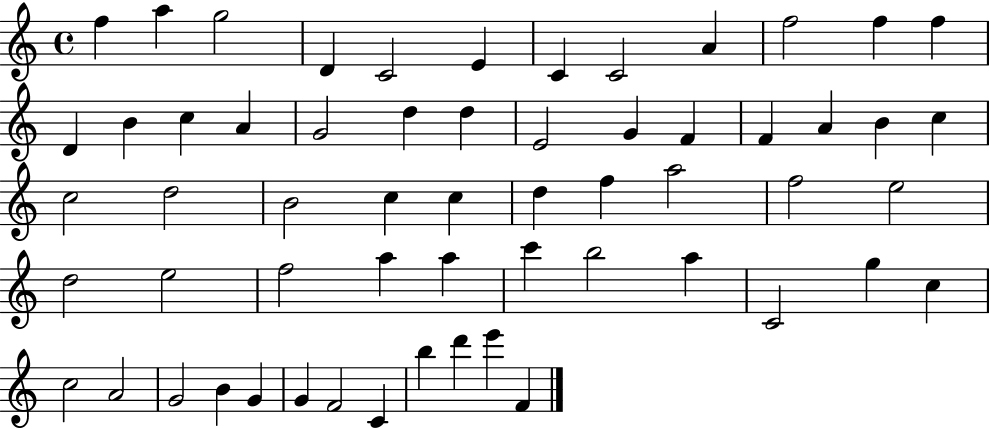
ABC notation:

X:1
T:
M:C
L:1/8
K:C
f2 a2 g4 | D2 C4 E2 | C2 C4 A2 | f4 f2 f2 |
D2 B2 c2 A2 | G4 d2 d2 | E4 G2 F2 | F2 A2 B2 c2 |
c4 d4 | B4 c2 c2 | d2 f2 a4 | f4 e4 |
d4 e4 | f4 a2 a2 | c'2 b4 a2 | C4 g2 c2 |
c4 A4 | G4 B2 G2 | G2 F4 C2 | b2 d'2 e'2 F2 |]